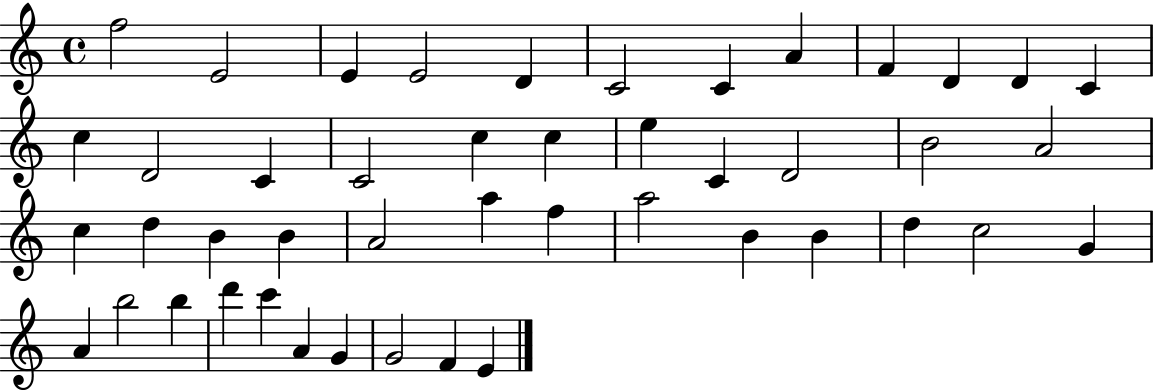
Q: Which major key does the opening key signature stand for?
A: C major